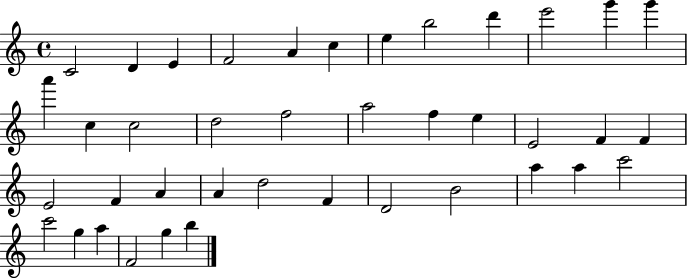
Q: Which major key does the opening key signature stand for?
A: C major